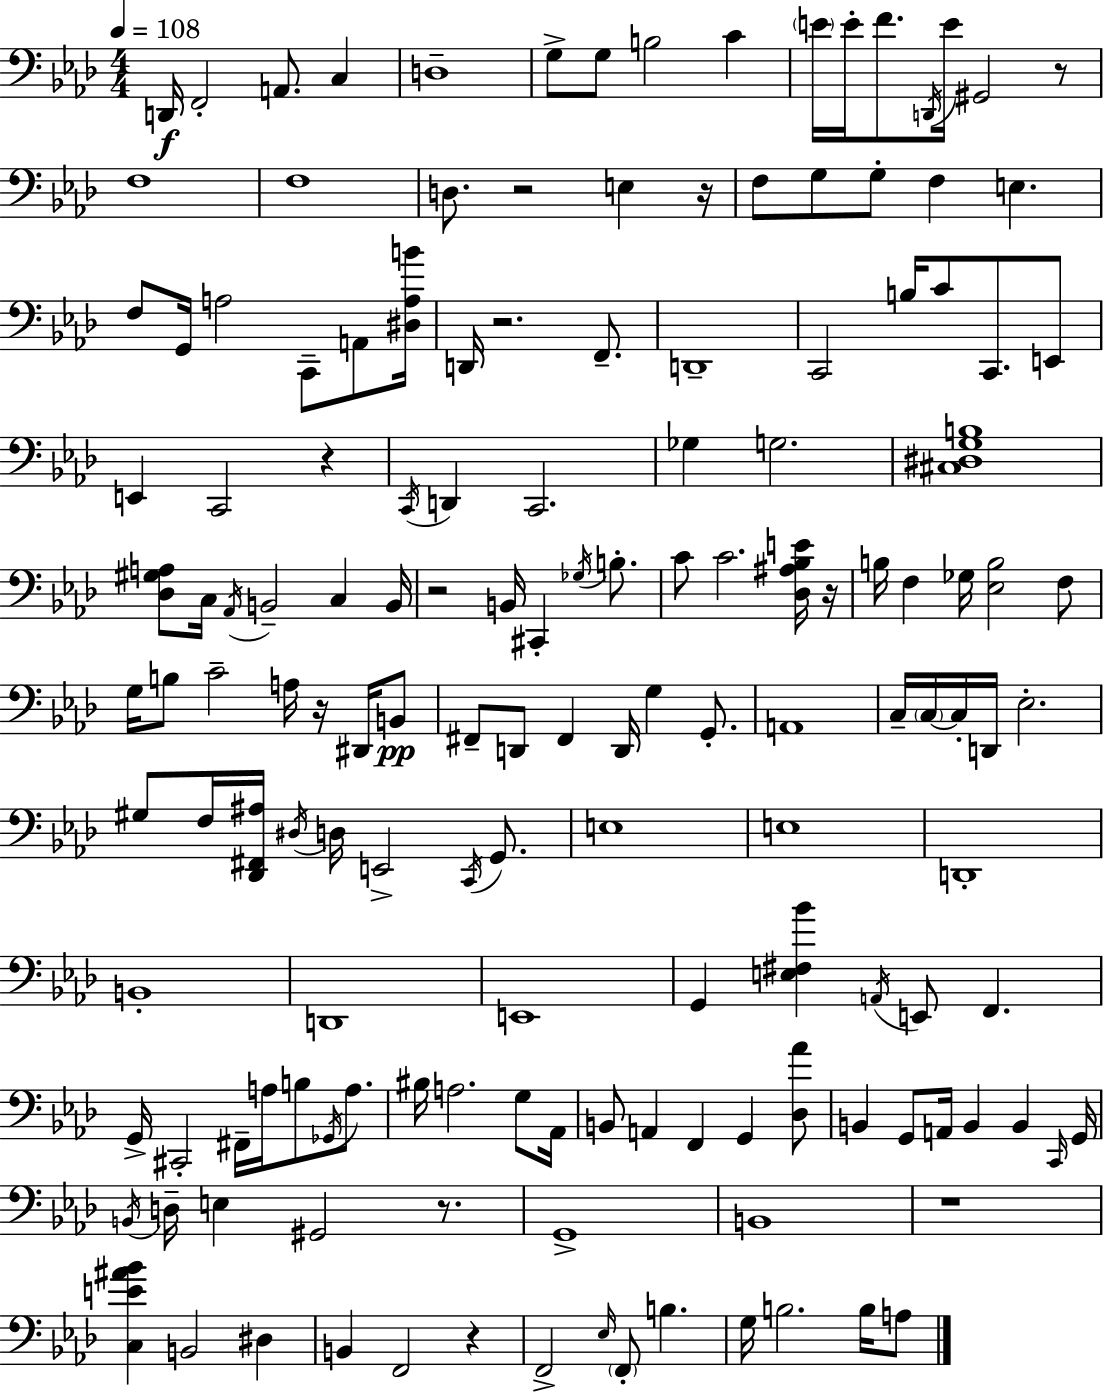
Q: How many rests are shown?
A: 11